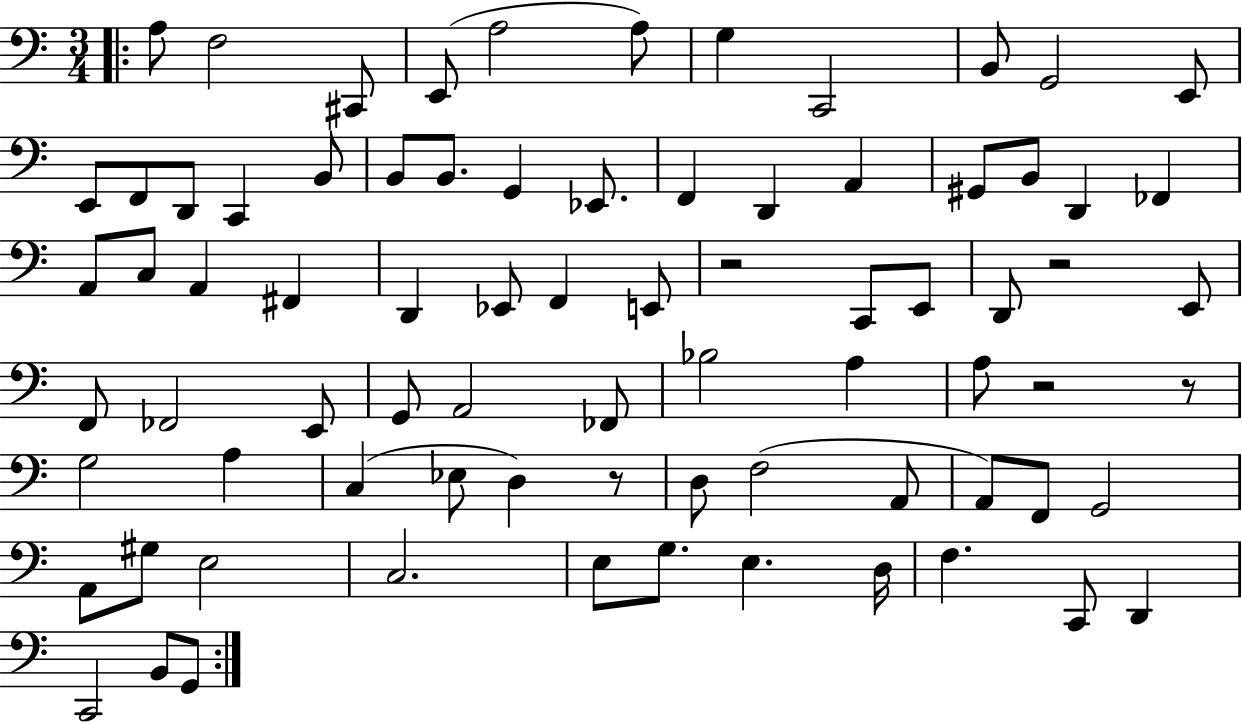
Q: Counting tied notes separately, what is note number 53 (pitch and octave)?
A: D3